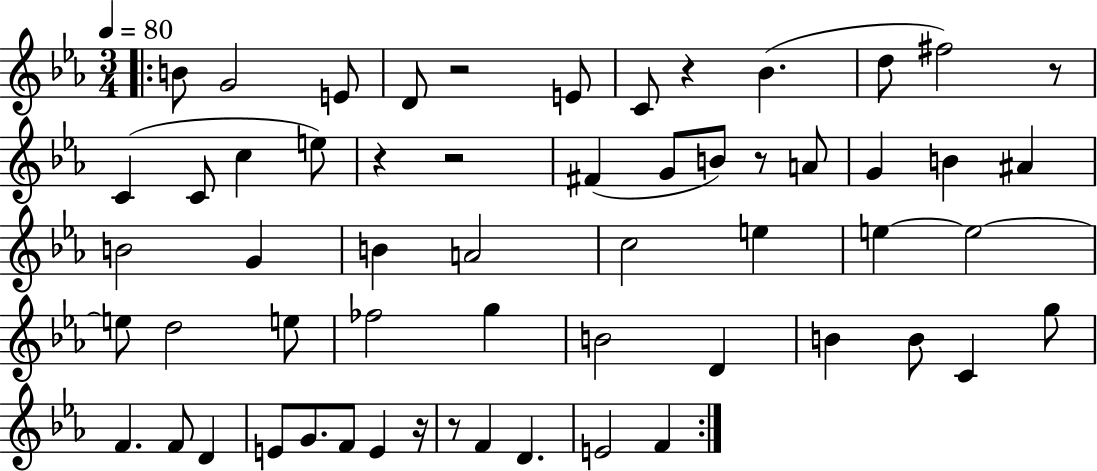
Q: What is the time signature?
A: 3/4